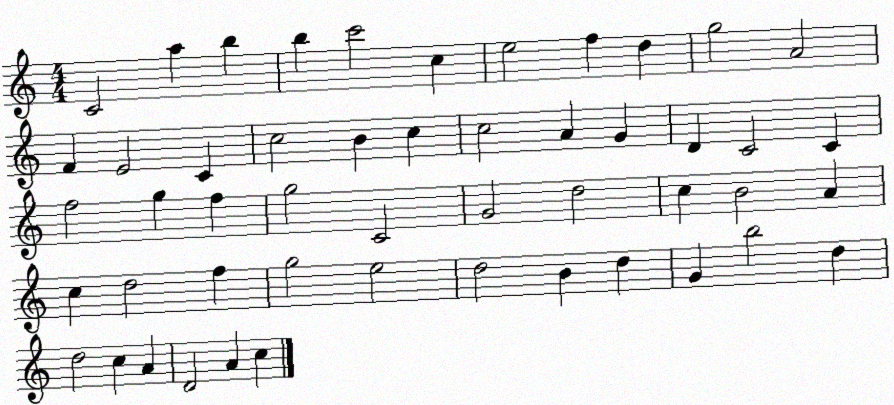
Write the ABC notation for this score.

X:1
T:
M:4/4
L:1/8
K:C
C4 a2 b2 | b2 c'4 c2 | e4 f2 d2 | g4 A4 |
F2 E4 C2 | c4 B2 c2 | c4 A2 G2 | D2 C4 C2 |
f4 g2 f2 | g4 C4 | G4 d4 | c2 B4 A2 |
c2 d4 f2 | g4 e4 | d4 B2 d2 | G2 b4 d2 |
d4 c2 A2 | D4 A2 c2 |]